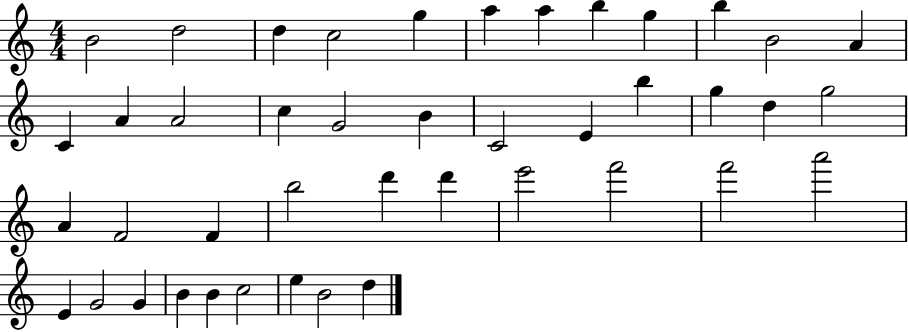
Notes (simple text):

B4/h D5/h D5/q C5/h G5/q A5/q A5/q B5/q G5/q B5/q B4/h A4/q C4/q A4/q A4/h C5/q G4/h B4/q C4/h E4/q B5/q G5/q D5/q G5/h A4/q F4/h F4/q B5/h D6/q D6/q E6/h F6/h F6/h A6/h E4/q G4/h G4/q B4/q B4/q C5/h E5/q B4/h D5/q